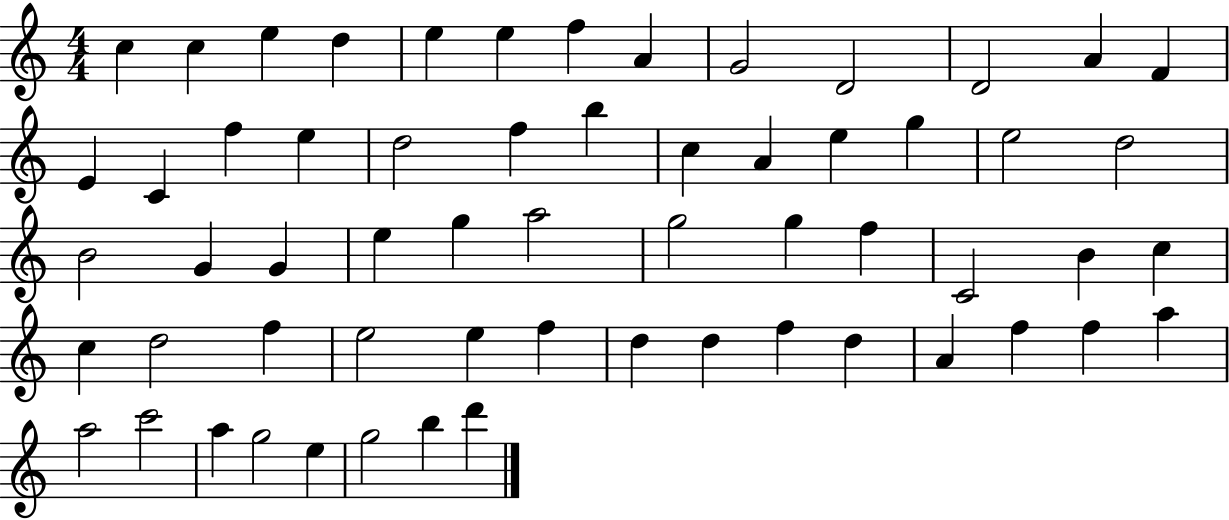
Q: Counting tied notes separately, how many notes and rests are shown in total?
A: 60